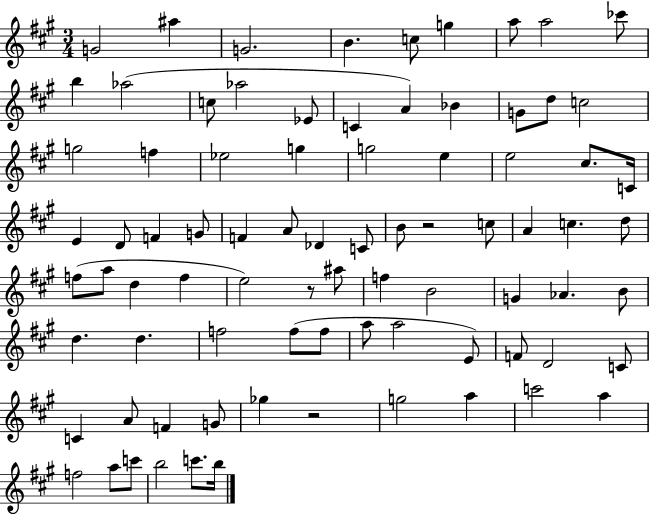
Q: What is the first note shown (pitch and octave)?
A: G4